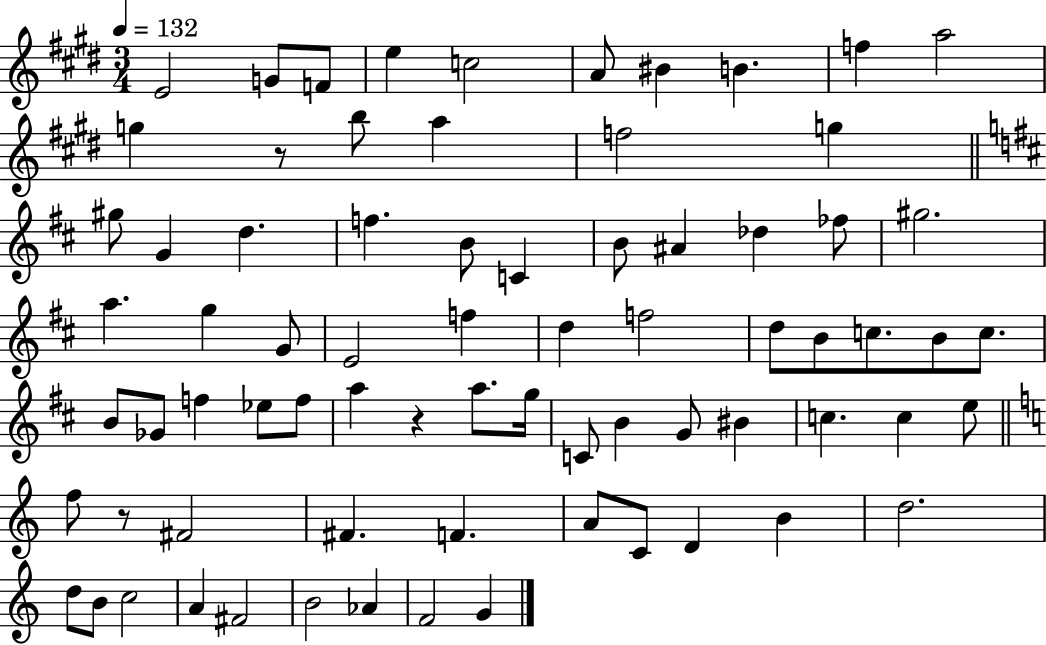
X:1
T:
M:3/4
L:1/8
Q:1/4=132
K:E
E4 =G =F | e2 =c4 | A ^B2 =B3 | =f2 a4 |
=g2 z b a2 | =f4 =g2 ||
K:D
^g =G2 d3 | =f3 B =C2 | B ^A2 _d2 _f | ^g6 |
a3 g2 G | E4 =f2 | d2 =f4 | d B =c3/2 B =c3/2 |
B _G =f2 _e =f | a2 z2 a3/2 g/2 | =C B2 G ^B2 | =c3 =c2 e ||
K:C
f z ^F4 | ^F3 =F3 | A C D2 B2 | d6 |
d B c4 | A2 ^F4 | B4 _A2 | F4 G2 |]